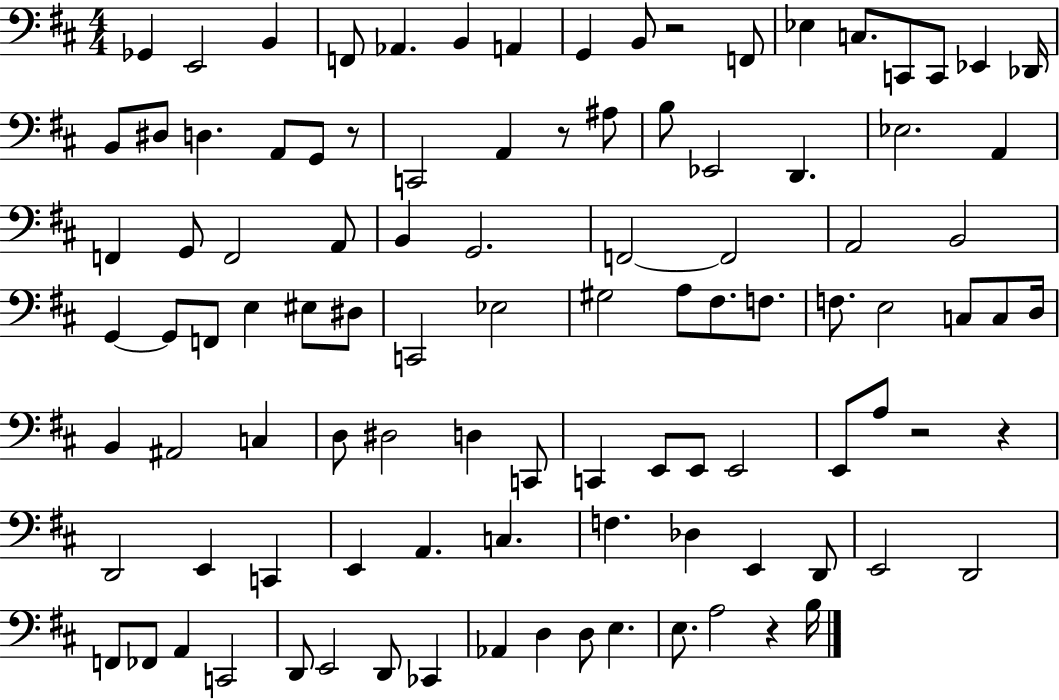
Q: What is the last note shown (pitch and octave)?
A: B3